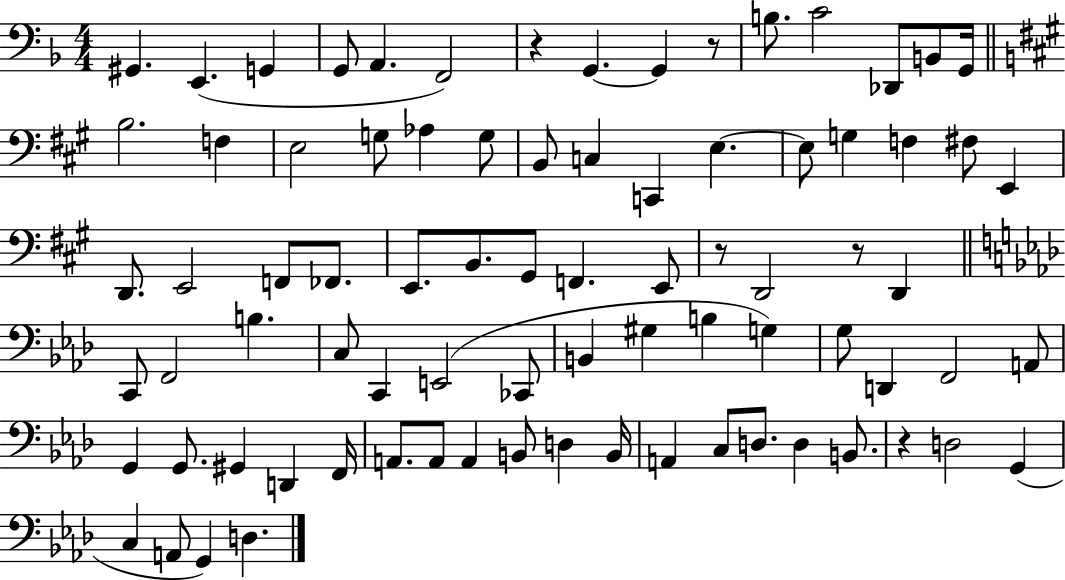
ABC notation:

X:1
T:
M:4/4
L:1/8
K:F clef=bass
^G,,3 (E,,3 =G,,2 | G,, A,,3 F,,4) | z2 G,,3- G,,2 z | =B,3/2 C4 _D,, =B,, G,,/2 ||
K:A clef=bass
B,6 =F,2 | E,4 =G, _A,2 =G, | B,, =C,2 =C,,2 E,3- | E, =G,2 =F,2 ^F, E,,2 |
D,,3/2 E,,4 =F,, _F,,3/2 | E,,3/2 B,,3/2 G,, =F,,3 E,, | z D,,4 z D,,2 ||
K:Fm clef=bass
C,, F,,4 =B,3 | C, C,,2 (=E,,4 _C,, | =B,,2 ^G,2 =B,2 =G,2) | G, =D,,2 F,,4 =A,, |
G,,2 G,,3/2 ^G,,2 =D,,2 F,,/2 | =A,,3/2 =A,, =A,,2 =B,, =D,2 =B,,/2 | =A,,2 C, =D,3/2 =D,2 =B,,3/2 | z2 =D,4 (G,,2 |
C,2 =A,, G,,2) =D,3 |]